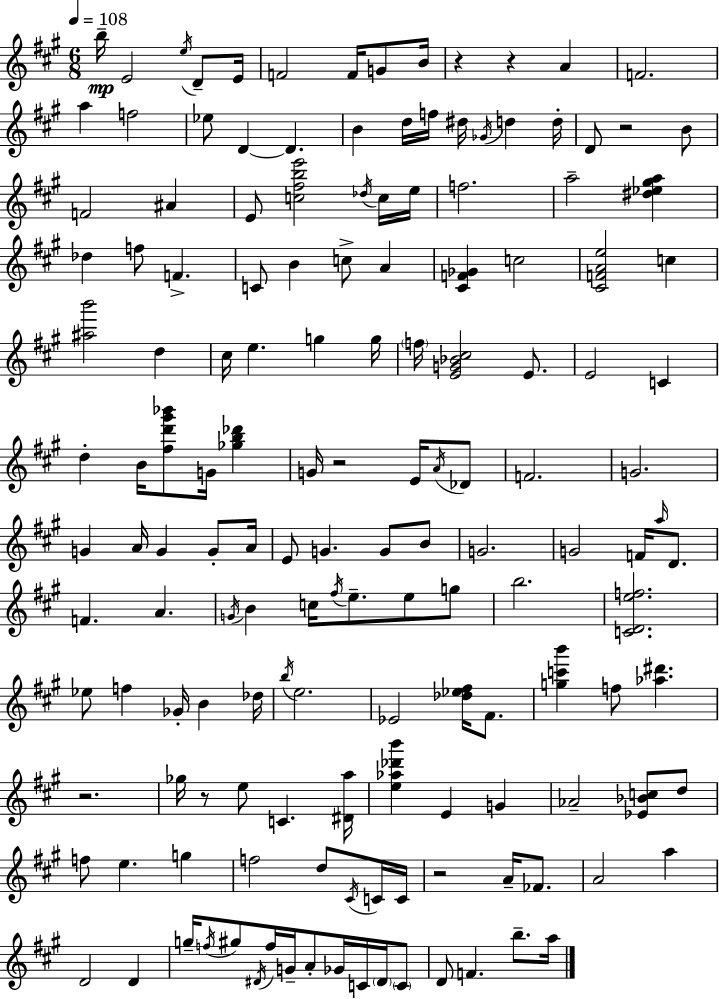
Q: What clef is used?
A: treble